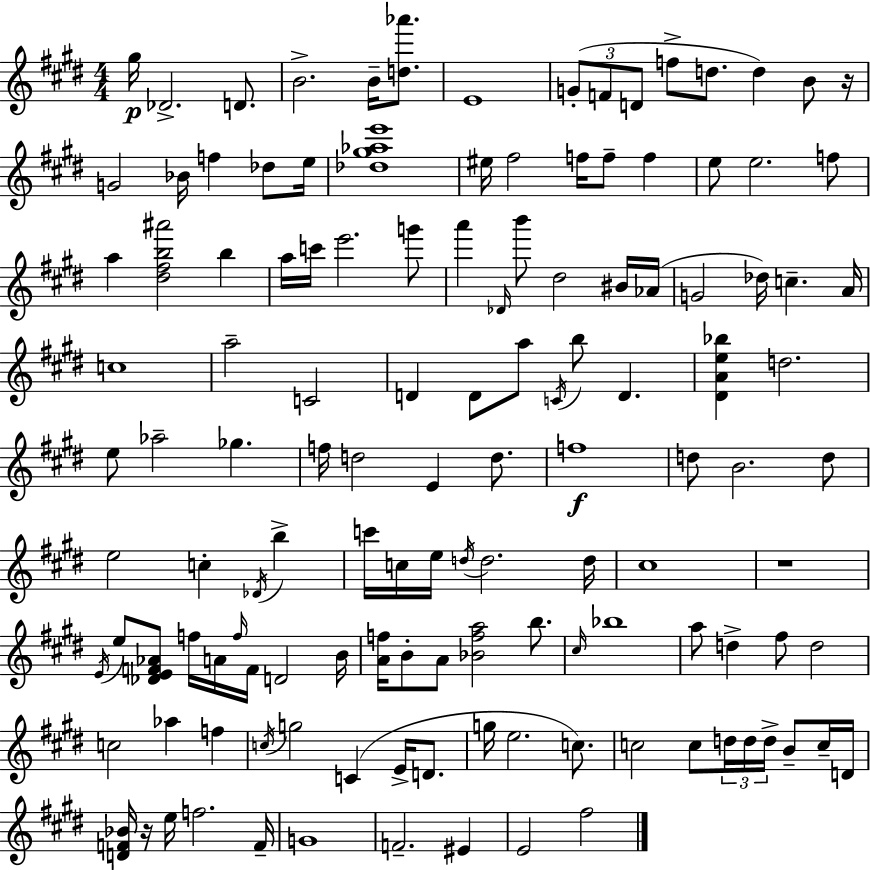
{
  \clef treble
  \numericTimeSignature
  \time 4/4
  \key e \major
  gis''16\p des'2.-> d'8. | b'2.-> b'16-- <d'' aes'''>8. | e'1 | \tuplet 3/2 { g'8-.( f'8 d'8 } f''8-> d''8. d''4) b'8 r16 | \break g'2 bes'16 f''4 des''8 e''16 | <des'' gis'' aes'' e'''>1 | eis''16 fis''2 f''16 f''8-- f''4 | e''8 e''2. f''8 | \break a''4 <dis'' fis'' b'' ais'''>2 b''4 | a''16 c'''16 e'''2. g'''8 | a'''4 \grace { des'16 } b'''8 dis''2 bis'16 aes'16( | g'2 des''16) c''4.-- a'16 | \break c''1 | a''2-- c'2 | d'4 d'8 a''8 \acciaccatura { c'16 } b''8 d'4. | <dis' a' e'' bes''>4 d''2. | \break e''8 aes''2-- ges''4. | f''16 d''2 e'4 d''8. | f''1\f | d''8 b'2. d''8 | \break e''2 c''4-. \acciaccatura { des'16 } b''4-> | c'''16 c''16 e''16 \acciaccatura { d''16 } d''2. d''16 | cis''1 | r1 | \break \acciaccatura { e'16 } e''8 <des' e' f' aes'>8 f''16 a'16 \grace { f''16 } f'16 d'2 b'16 | <a' f''>16 b'8-. a'8 <bes' f'' a''>2 b''8. | \grace { cis''16 } bes''1 | a''8 d''4-> fis''8 d''2 | \break c''2 aes''4 f''4 | \acciaccatura { c''16 } g''2 c'4( e'16-> d'8. | g''16 e''2. c''8.) | c''2 c''8 \tuplet 3/2 { d''16 d''16 d''16-> } b'8-- c''16-- d'16 | \break <d' f' bes'>16 r16 e''16 f''2. f'16-- | g'1 | f'2.-- eis'4 | e'2 fis''2 | \break \bar "|."
}